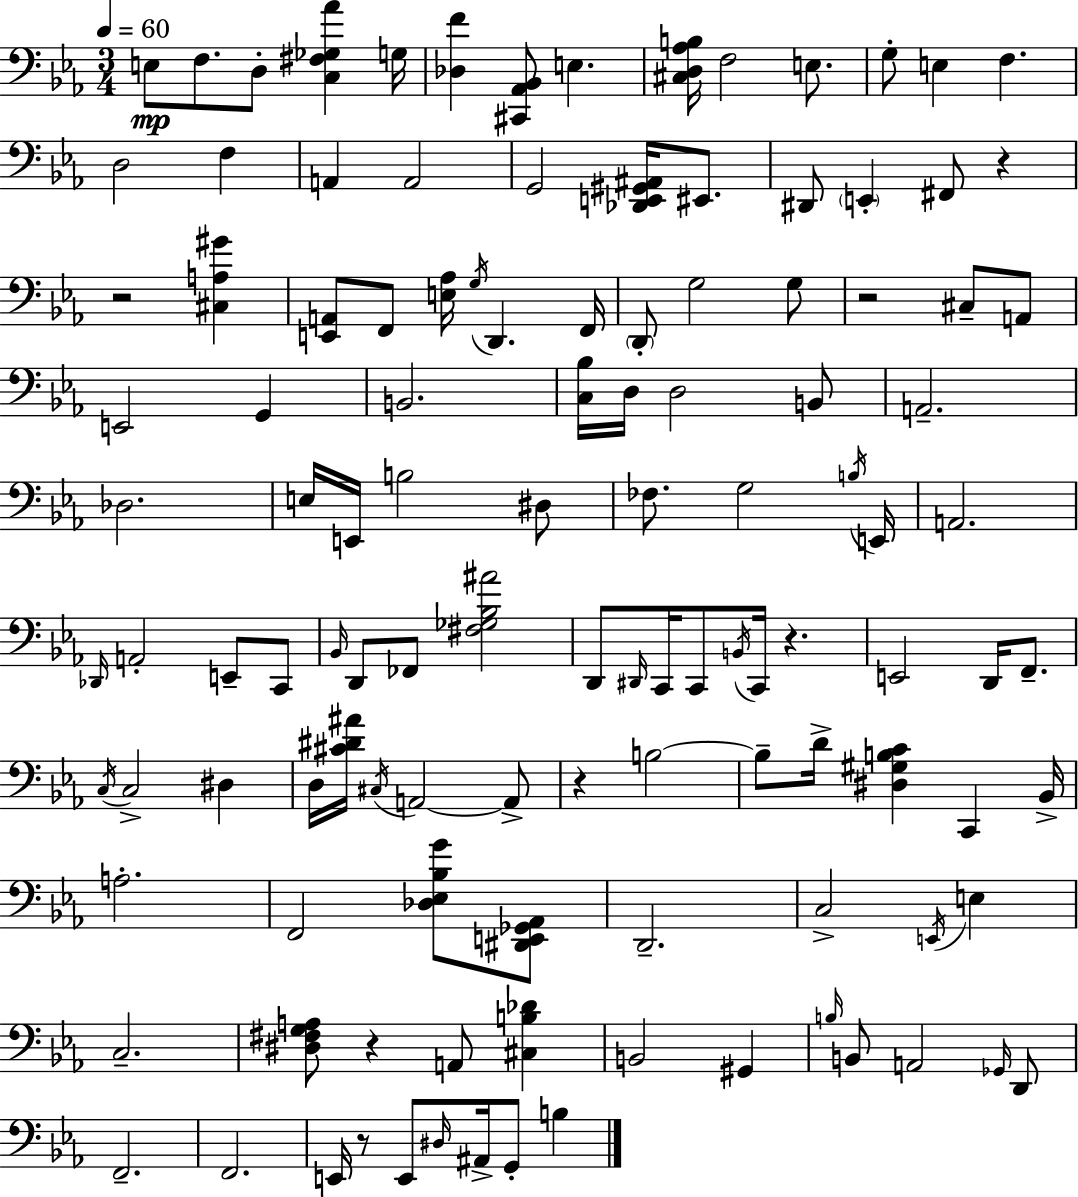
X:1
T:
M:3/4
L:1/8
Q:1/4=60
K:Eb clef=bass
!mp!=E, F,3/2 .D, [C,^F,_G,A]2 =G,/2 | [_D,F]2 [^C,,A,,B,,] =E,3 | [^C,D,A,=B,]/2 F,4 =E,3/2 | .G, =E,2 F,3 |
D,4 F,2 | =A,,2 =A,,4 | G,,4 [_D,,=E,,^G,,^A,,]/2 ^E,,3/2 | ^D,, .=E,,2 ^F,, z2 |
z4 [^C,=A,^G]2 | [=E,,=A,,] F,, [=E,_A,]/2 {/G,/2} D,,3 F,,/2 | .D,, G,4 G, | z4 !tenuto!^C, =A,, |
=E,,4 G,,2 | =B,,6 | [C,B,]/2 D,/2 D,4 =B,, | !tenuto!=A,,6 |
_D,6 | =E,/2 =E,,/2 =B,4 ^D, | _F,3/2 G,4 {/=B,/2} =E,,/2 | =A,,6 |
{_D,,/2} .=A,,4 !tenuto!=E,, C,, | {B,,/2} D,, _F,, [^F,_G,B,^A]4 | D,, {^D,,/2} C,,/2 C,, {/=B,,/2} C,,/2 z3 | =E,,4 D,,/2 !tenuto!F,,3/2 |
{/C,/2} !accent!C,4 ^D,2 | D,/2 [^C^D^A]/2 {/^C,/2} =A,,4- !accent!=A,, | z2 =B,4- | !tenuto!=B, !accent!D/2 [^D,^G,=B,C]2 C,,2 !accent!_B,,/2 |
.=A,6 | F,,4 [_D,E,B,G] [^D,,=E,,_G,,A,,] | !tenuto!D,,6 | !accent!C,4 {/=E,,/2} =E,2 |
!tenuto!C,6 | [^D,^F,G,=A,] z2 =A,, [^C,=B,_D]2 | =B,,4 ^G,,2 | {=B,/2} =B,, =A,,4 {_G,,/2} D,, |
!tenuto!F,,6 | F,,6 | =E,,/2 z =E,, {^D,/2} !accent!^A,,/2 .G,, =B,2 |]